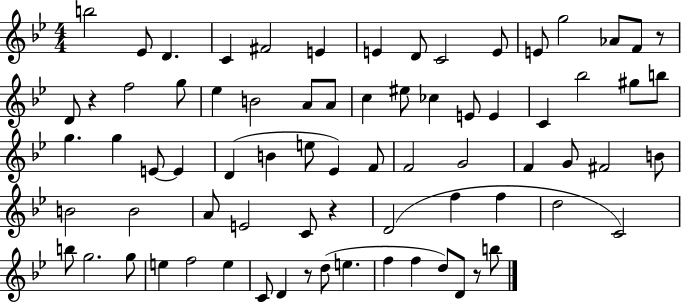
{
  \clef treble
  \numericTimeSignature
  \time 4/4
  \key bes \major
  b''2 ees'8 d'4. | c'4 fis'2 e'4 | e'4 d'8 c'2 e'8 | e'8 g''2 aes'8 f'8 r8 | \break d'8 r4 f''2 g''8 | ees''4 b'2 a'8 a'8 | c''4 eis''8 ces''4 e'8 e'4 | c'4 bes''2 gis''8 b''8 | \break g''4. g''4 e'8~ e'4 | d'4( b'4 e''8 ees'4) f'8 | f'2 g'2 | f'4 g'8 fis'2 b'8 | \break b'2 b'2 | a'8 e'2 c'8 r4 | d'2( f''4 f''4 | d''2 c'2) | \break b''8 g''2. g''8 | e''4 f''2 e''4 | c'8 d'4 r8 d''8( e''4. | f''4 f''4 d''8) d'8 r8 b''8 | \break \bar "|."
}